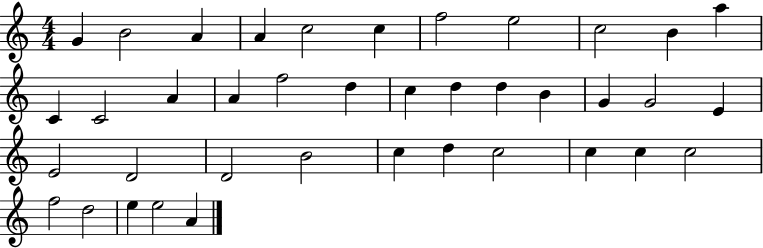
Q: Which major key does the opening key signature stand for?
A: C major